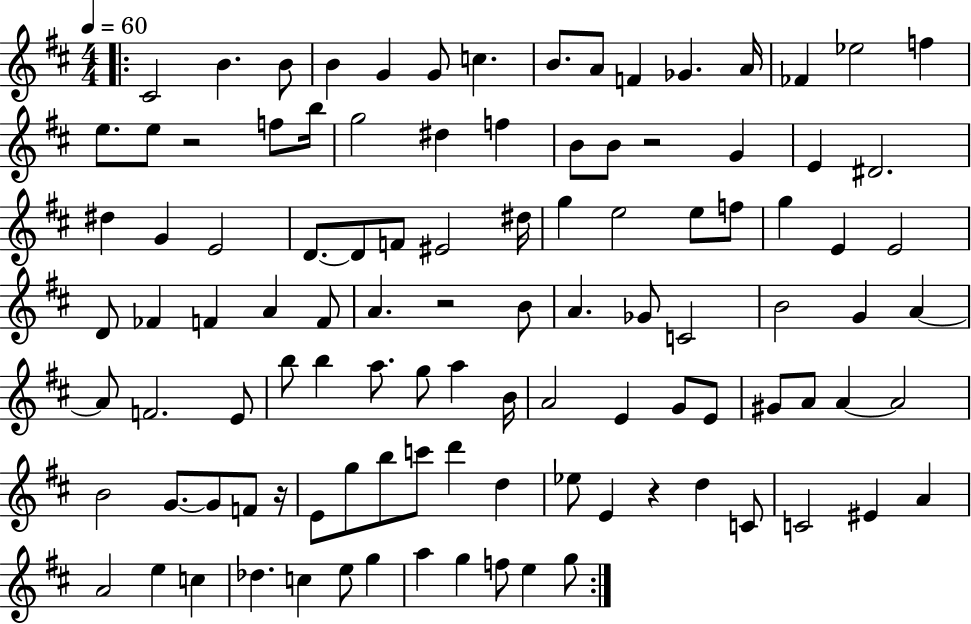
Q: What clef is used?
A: treble